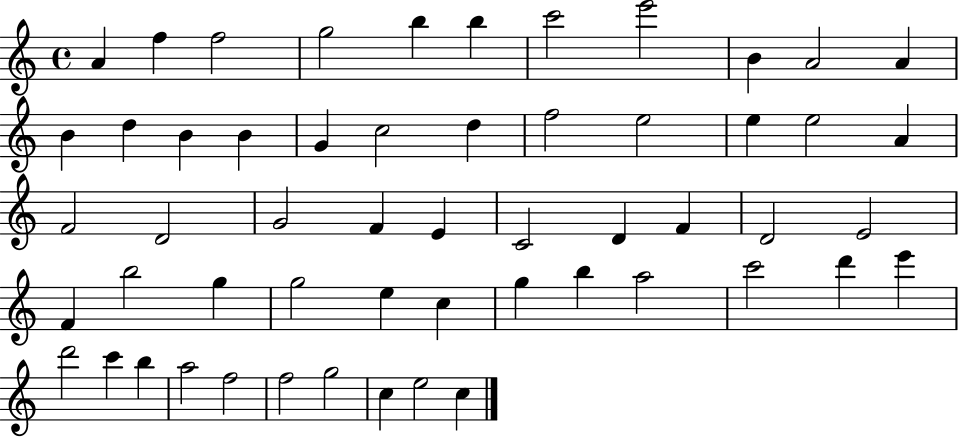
A4/q F5/q F5/h G5/h B5/q B5/q C6/h E6/h B4/q A4/h A4/q B4/q D5/q B4/q B4/q G4/q C5/h D5/q F5/h E5/h E5/q E5/h A4/q F4/h D4/h G4/h F4/q E4/q C4/h D4/q F4/q D4/h E4/h F4/q B5/h G5/q G5/h E5/q C5/q G5/q B5/q A5/h C6/h D6/q E6/q D6/h C6/q B5/q A5/h F5/h F5/h G5/h C5/q E5/h C5/q